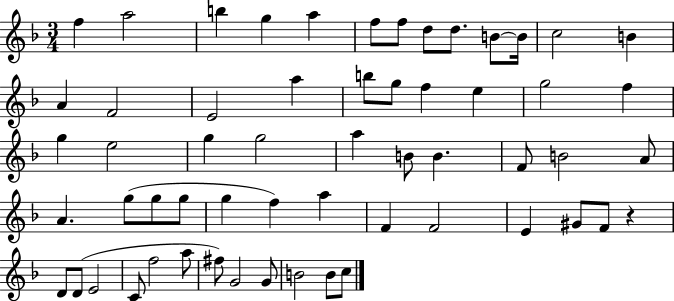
F5/q A5/h B5/q G5/q A5/q F5/e F5/e D5/e D5/e. B4/e B4/s C5/h B4/q A4/q F4/h E4/h A5/q B5/e G5/e F5/q E5/q G5/h F5/q G5/q E5/h G5/q G5/h A5/q B4/e B4/q. F4/e B4/h A4/e A4/q. G5/e G5/e G5/e G5/q F5/q A5/q F4/q F4/h E4/q G#4/e F4/e R/q D4/e D4/e E4/h C4/e F5/h A5/e F#5/e G4/h G4/e B4/h B4/e C5/e